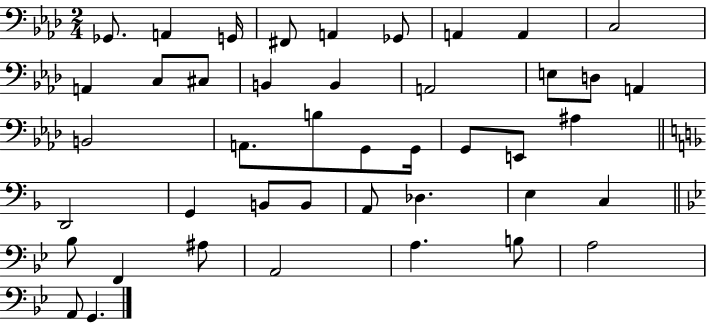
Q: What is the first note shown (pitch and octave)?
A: Gb2